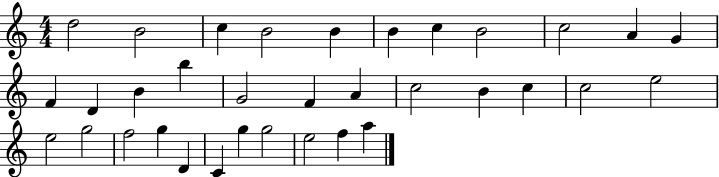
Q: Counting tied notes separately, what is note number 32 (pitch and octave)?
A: E5